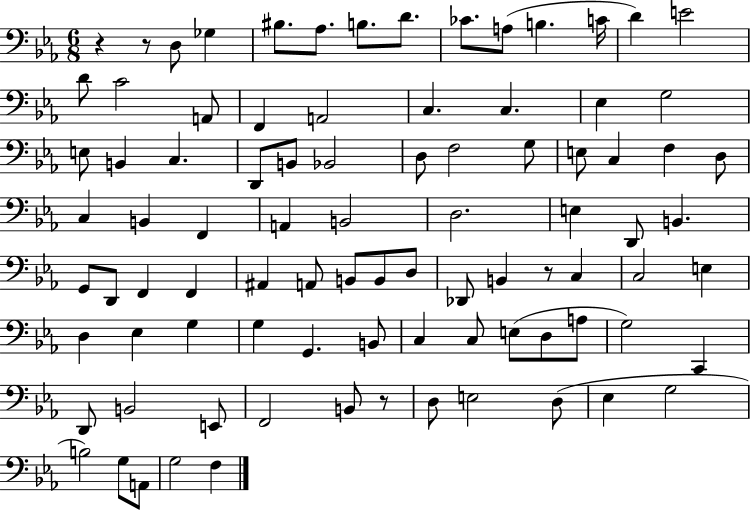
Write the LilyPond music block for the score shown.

{
  \clef bass
  \numericTimeSignature
  \time 6/8
  \key ees \major
  r4 r8 d8 ges4 | bis8. aes8. b8. d'8. | ces'8. a8( b4. c'16 | d'4) e'2 | \break d'8 c'2 a,8 | f,4 a,2 | c4. c4. | ees4 g2 | \break e8 b,4 c4. | d,8 b,8 bes,2 | d8 f2 g8 | e8 c4 f4 d8 | \break c4 b,4 f,4 | a,4 b,2 | d2. | e4 d,8 b,4. | \break g,8 d,8 f,4 f,4 | ais,4 a,8 b,8 b,8 d8 | des,8 b,4 r8 c4 | c2 e4 | \break d4 ees4 g4 | g4 g,4. b,8 | c4 c8 e8( d8 a8 | g2) c,4 | \break d,8 b,2 e,8 | f,2 b,8 r8 | d8 e2 d8( | ees4 g2 | \break b2) g8 a,8 | g2 f4 | \bar "|."
}